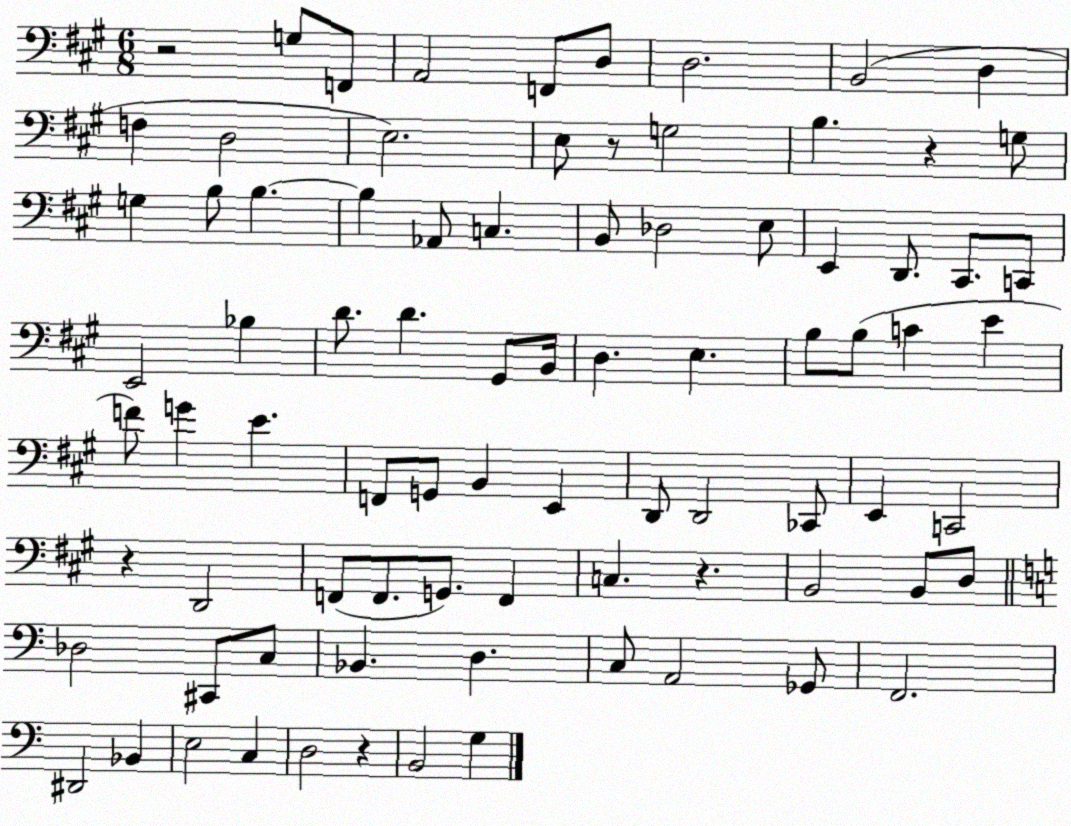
X:1
T:
M:6/8
L:1/8
K:A clef=bass
z4 =G, =F,, | A,,4 =F,, D, | D,6 | (B,,4 D,2 |
=F,2 D,4 | E,6) | E, z =G,4 | B,3 z2 =G, |
=G,2 B, B,3- | B,2 _A,, =C,3 | B,, _D,4 E, | E,,2 D,,3/2 C,,3/2 =C,, |
E,,4 _B,2 | D3/2 D3 G,, B,,/2 | D,3 E,3 | B, (B, =C2 E2 |
=F) =G2 E3 | =F,, =G,, B,,2 E,,2 | D,, D,,4 _C,, | E,,2 =C,,4 |
z2 D,,4 | (=F,, =F,,3/2 =G,,3/2) =F,,2 | =C,3 z3 | B,,4 B,, D, ||
K:C clef=bass
_D,4 ^C,, =C, | _B,,3 D,3 | C, A,,4 _G,, | F,,6 |
^D,,4 _B,,2 | E,4 C,2 | D,4 z2 | B,,4 G,2 |]